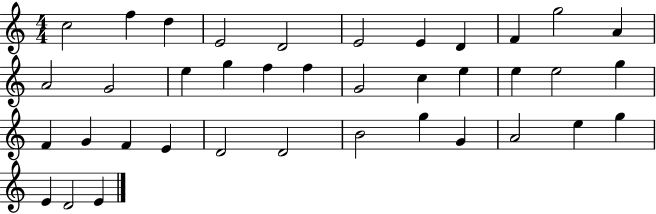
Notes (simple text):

C5/h F5/q D5/q E4/h D4/h E4/h E4/q D4/q F4/q G5/h A4/q A4/h G4/h E5/q G5/q F5/q F5/q G4/h C5/q E5/q E5/q E5/h G5/q F4/q G4/q F4/q E4/q D4/h D4/h B4/h G5/q G4/q A4/h E5/q G5/q E4/q D4/h E4/q